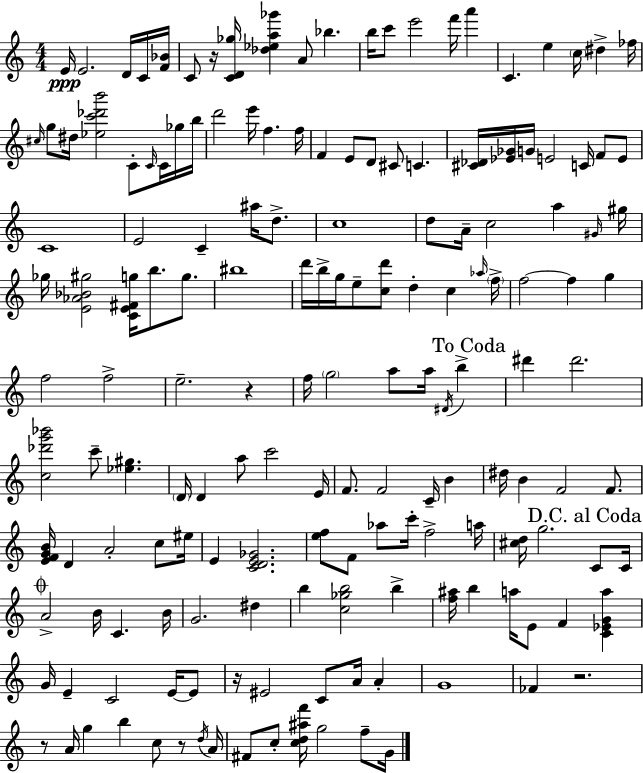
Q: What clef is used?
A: treble